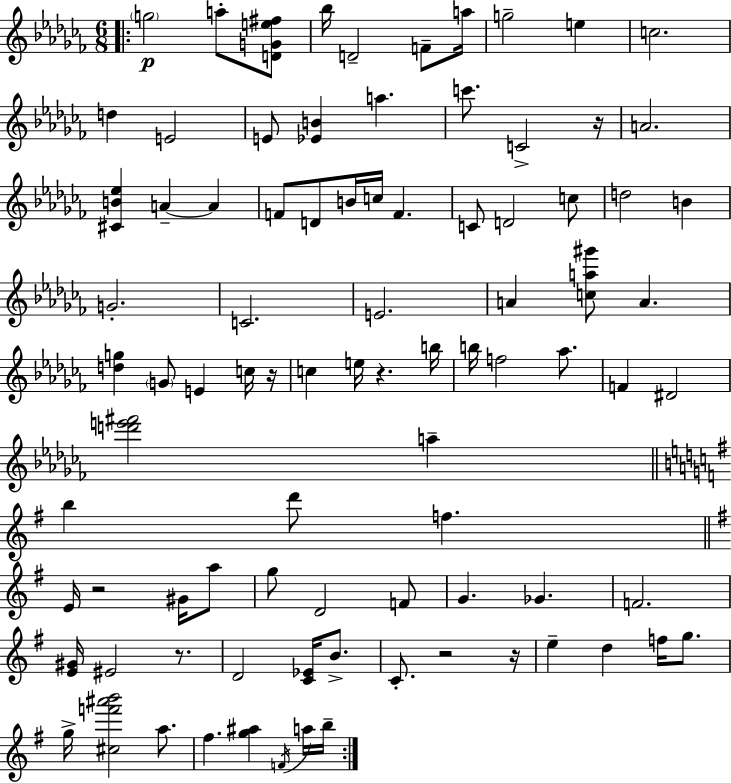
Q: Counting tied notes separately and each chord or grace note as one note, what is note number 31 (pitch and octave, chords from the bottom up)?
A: B4